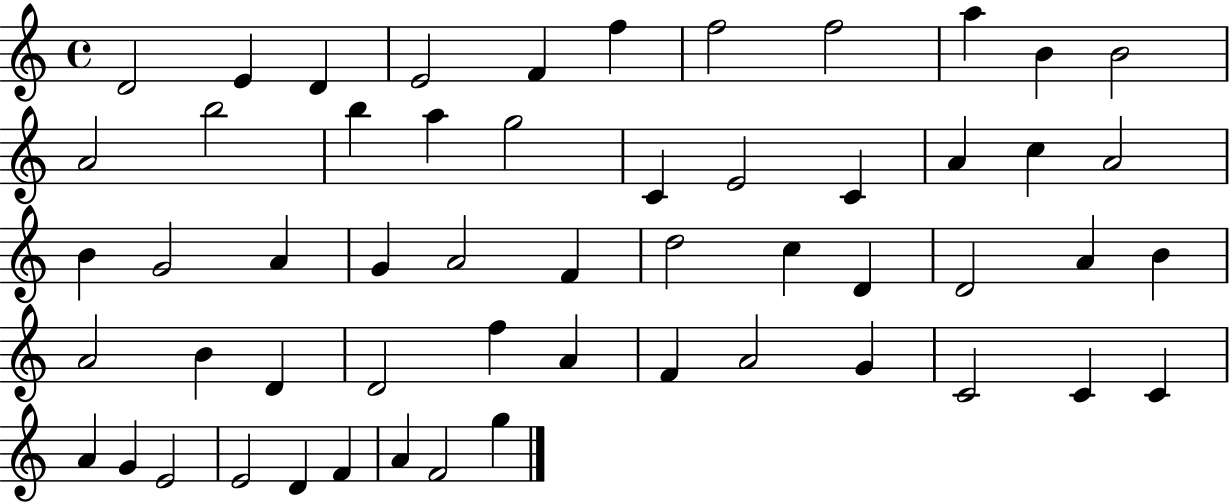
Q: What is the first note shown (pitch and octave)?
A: D4